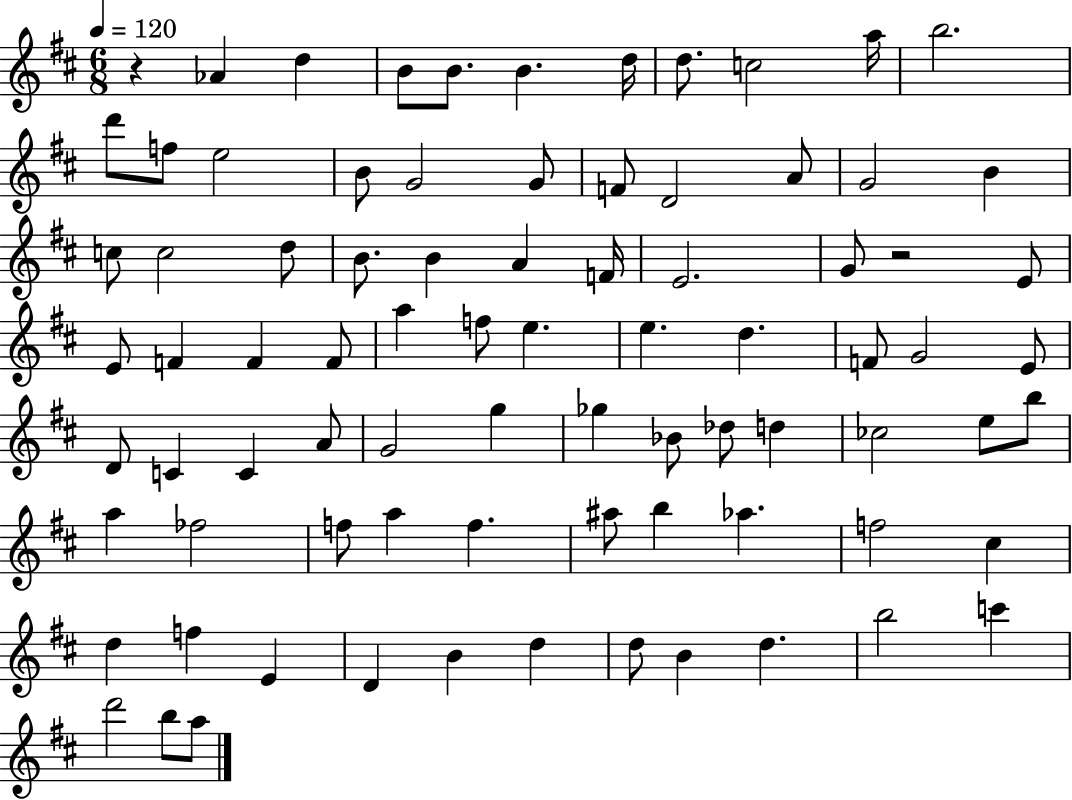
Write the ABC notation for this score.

X:1
T:
M:6/8
L:1/8
Q:1/4=120
K:D
z2 _A2 d2 | B B3/2 B3 d/2 | d3/2 =c4 a/2 | b6 |
d' =f e4 | B G4 G | =F D4 A | G4 B2 |
=c =c4 d | B3/2 B2 A2 =F/2 | E6 | G z4 E |
E =F2 =F2 =F | a2 =f e3 | e3 d3 | =F G4 E |
D =C2 =C2 A | G4 g2 | _g2 _B _d =d2 | _c4 e b |
a2 _f4 | =f a2 =f3 | ^a b2 _a3 | =f4 c2 |
d2 =f2 E2 | D2 B2 d2 | d B2 d3 | b4 =c'2 |
d'4 b a |]